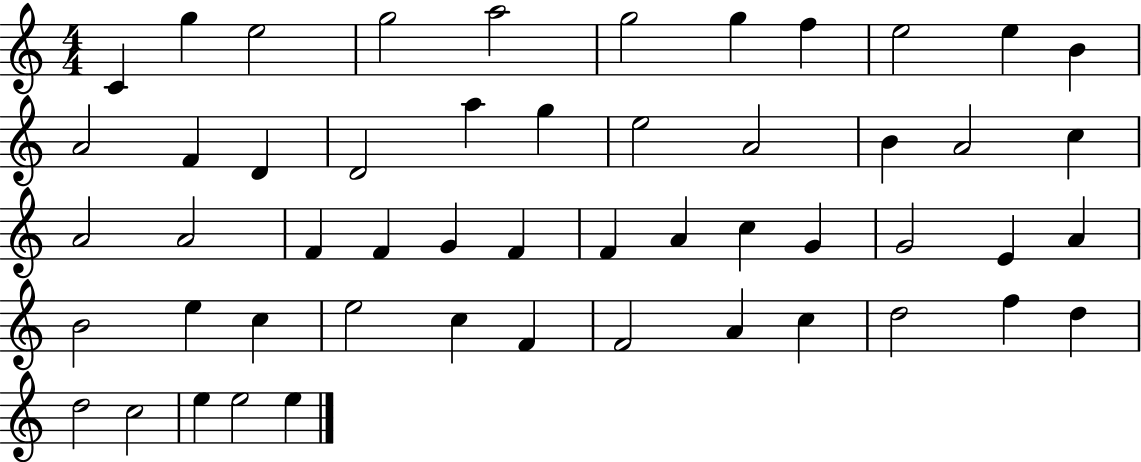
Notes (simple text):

C4/q G5/q E5/h G5/h A5/h G5/h G5/q F5/q E5/h E5/q B4/q A4/h F4/q D4/q D4/h A5/q G5/q E5/h A4/h B4/q A4/h C5/q A4/h A4/h F4/q F4/q G4/q F4/q F4/q A4/q C5/q G4/q G4/h E4/q A4/q B4/h E5/q C5/q E5/h C5/q F4/q F4/h A4/q C5/q D5/h F5/q D5/q D5/h C5/h E5/q E5/h E5/q